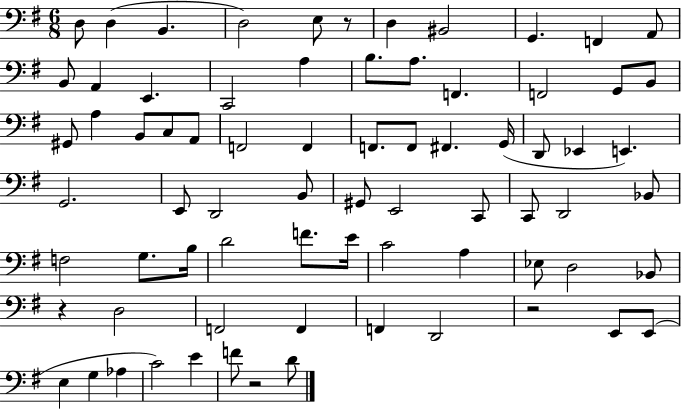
{
  \clef bass
  \numericTimeSignature
  \time 6/8
  \key g \major
  d8 d4( b,4. | d2) e8 r8 | d4 bis,2 | g,4. f,4 a,8 | \break b,8 a,4 e,4. | c,2 a4 | b8. a8. f,4. | f,2 g,8 b,8 | \break gis,8 a4 b,8 c8 a,8 | f,2 f,4 | f,8. f,8 fis,4. g,16( | d,8 ees,4 e,4.) | \break g,2. | e,8 d,2 b,8 | gis,8 e,2 c,8 | c,8 d,2 bes,8 | \break f2 g8. b16 | d'2 f'8. e'16 | c'2 a4 | ees8 d2 bes,8 | \break r4 d2 | f,2 f,4 | f,4 d,2 | r2 e,8 e,8( | \break e4 g4 aes4 | c'2) e'4 | f'8 r2 d'8 | \bar "|."
}